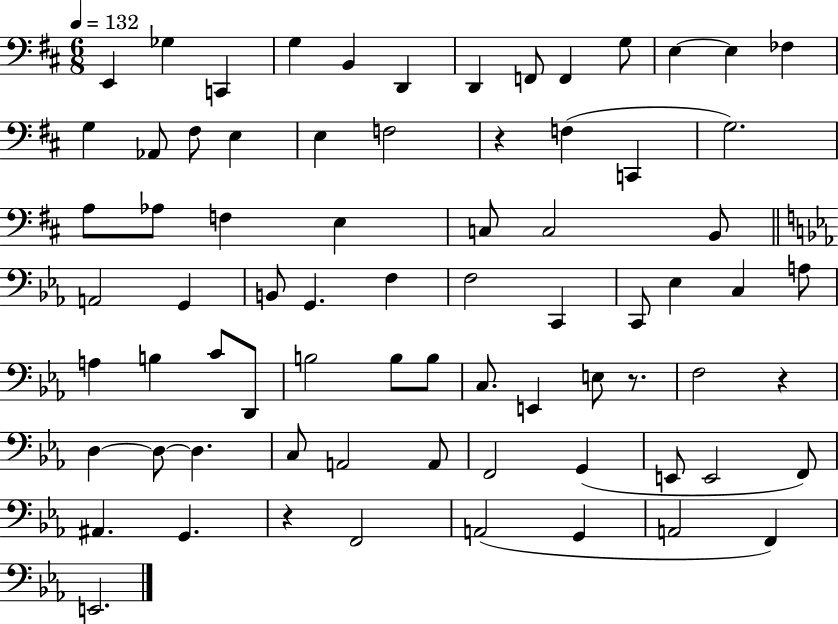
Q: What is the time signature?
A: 6/8